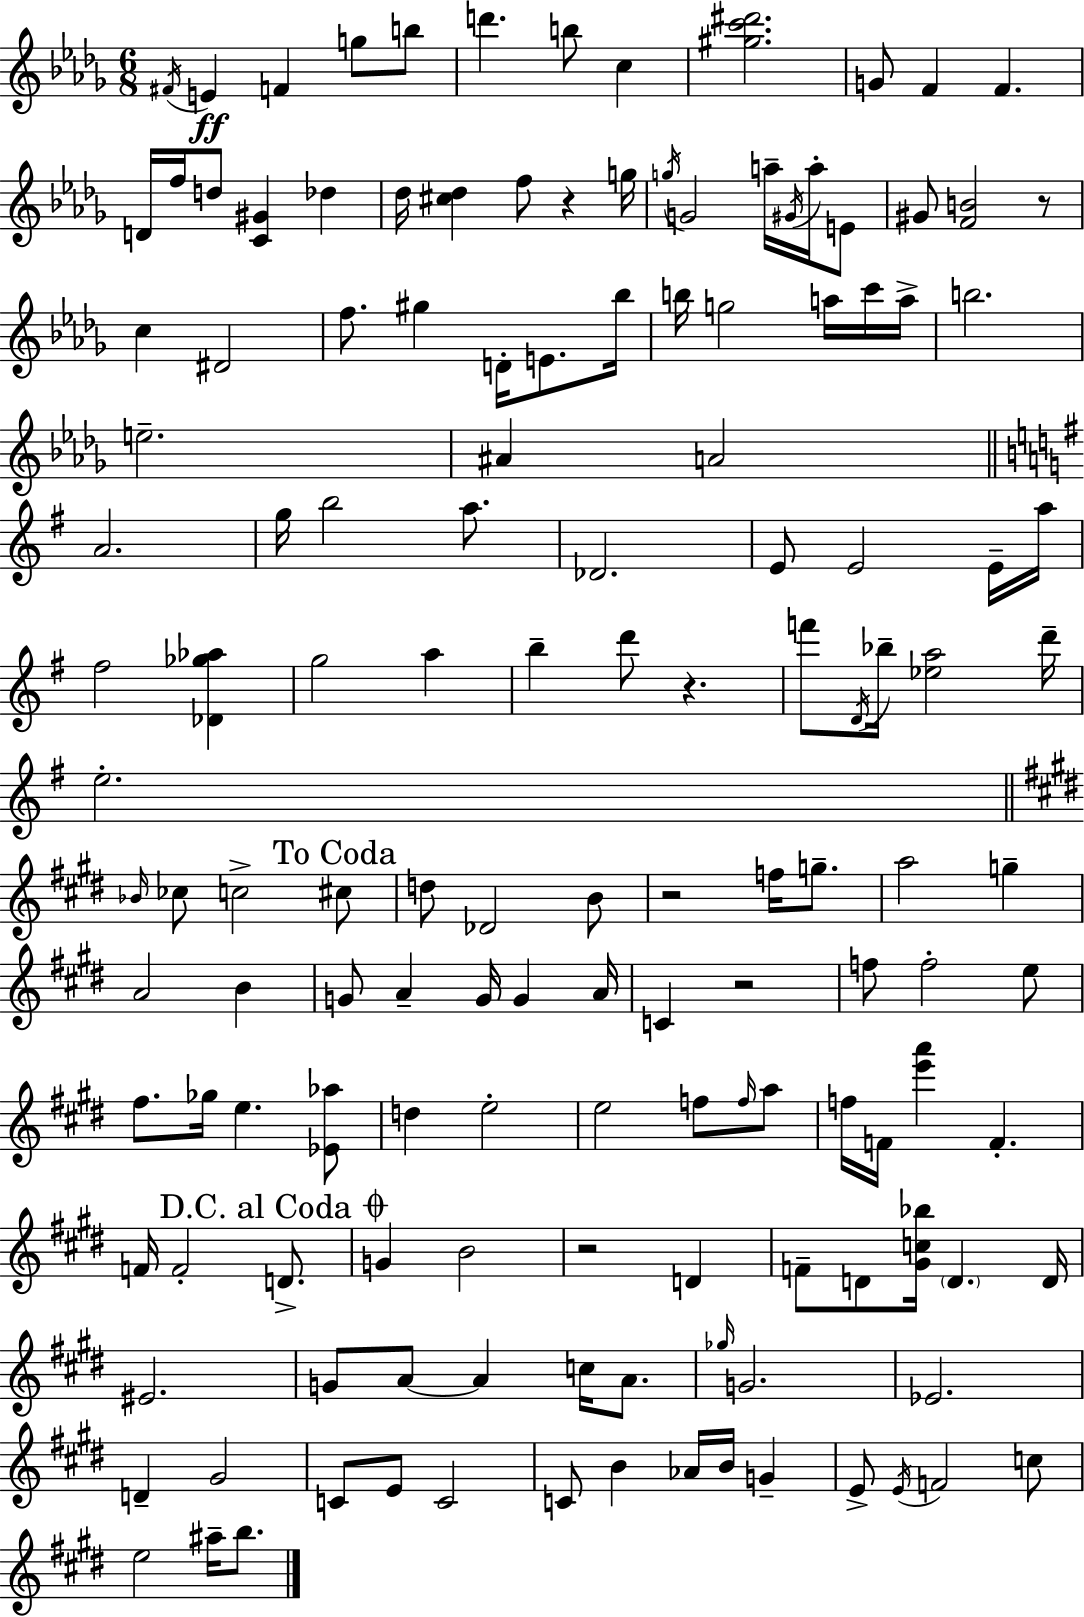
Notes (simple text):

{F#4/s} E4/q F4/q G5/e B5/e D6/q. B5/e C5/q [G#5,C6,D#6]/h. G4/e F4/q F4/q. D4/s F5/s D5/e [C4,G#4]/q Db5/q Db5/s [C#5,Db5]/q F5/e R/q G5/s {G5/s} G4/h A5/s {G#4/s} A5/s E4/e G#4/e [F4,B4]/h R/e C5/q D#4/h F5/e. G#5/q D4/s E4/e. Bb5/s B5/s G5/h A5/s C6/s A5/s B5/h. E5/h. A#4/q A4/h A4/h. G5/s B5/h A5/e. Db4/h. E4/e E4/h E4/s A5/s F#5/h [Db4,Gb5,Ab5]/q G5/h A5/q B5/q D6/e R/q. F6/e {D4/s} Bb5/s [Eb5,A5]/h D6/s E5/h. {Bb4/s} Cb5/e C5/h C#5/e D5/e Db4/h B4/e R/h F5/s G5/e. A5/h G5/q A4/h B4/q G4/e A4/q G4/s G4/q A4/s C4/q R/h F5/e F5/h E5/e F#5/e. Gb5/s E5/q. [Eb4,Ab5]/e D5/q E5/h E5/h F5/e {F5/s} A5/e F5/s F4/s [E6,A6]/q F4/q. F4/s F4/h D4/e. G4/q B4/h R/h D4/q F4/e D4/e [G#4,C5,Bb5]/s D4/q. D4/s E#4/h. G4/e A4/e A4/q C5/s A4/e. {Gb5/s} G4/h. Eb4/h. D4/q G#4/h C4/e E4/e C4/h C4/e B4/q Ab4/s B4/s G4/q E4/e {E4/s} F4/h C5/e E5/h A#5/s B5/e.